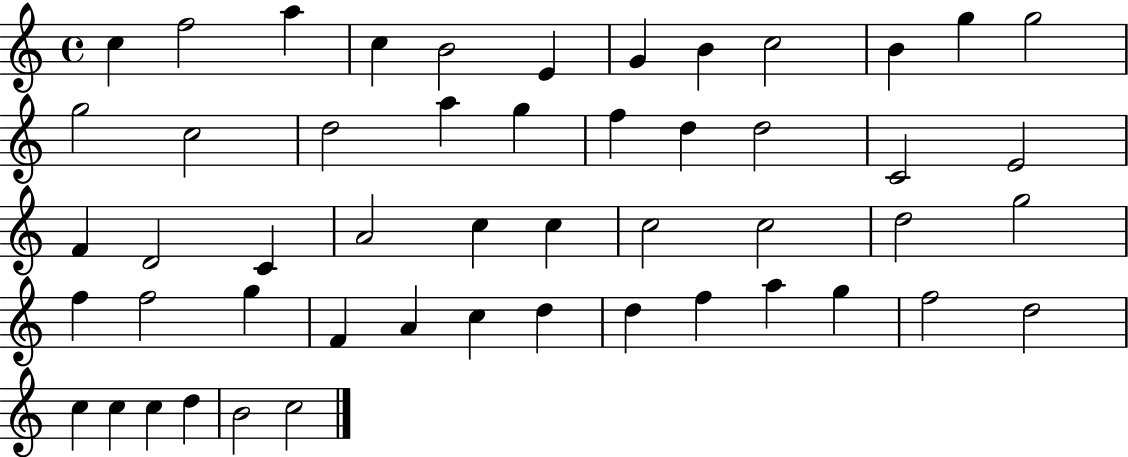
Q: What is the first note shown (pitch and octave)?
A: C5